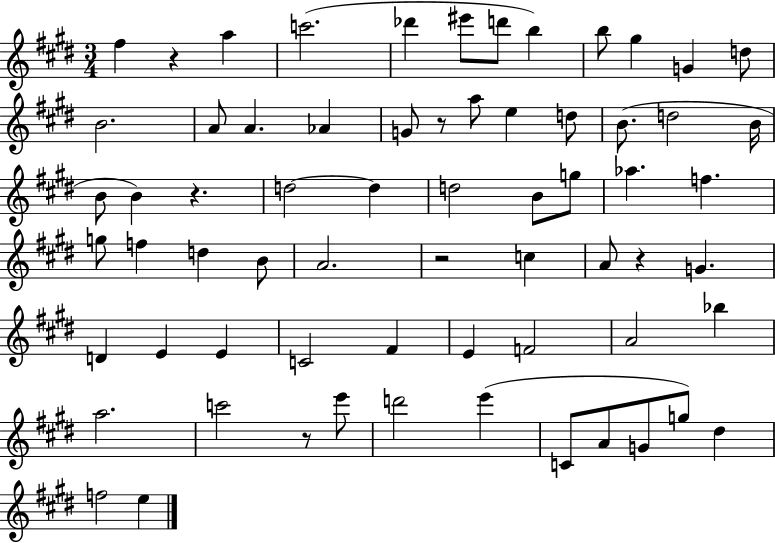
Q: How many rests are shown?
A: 6